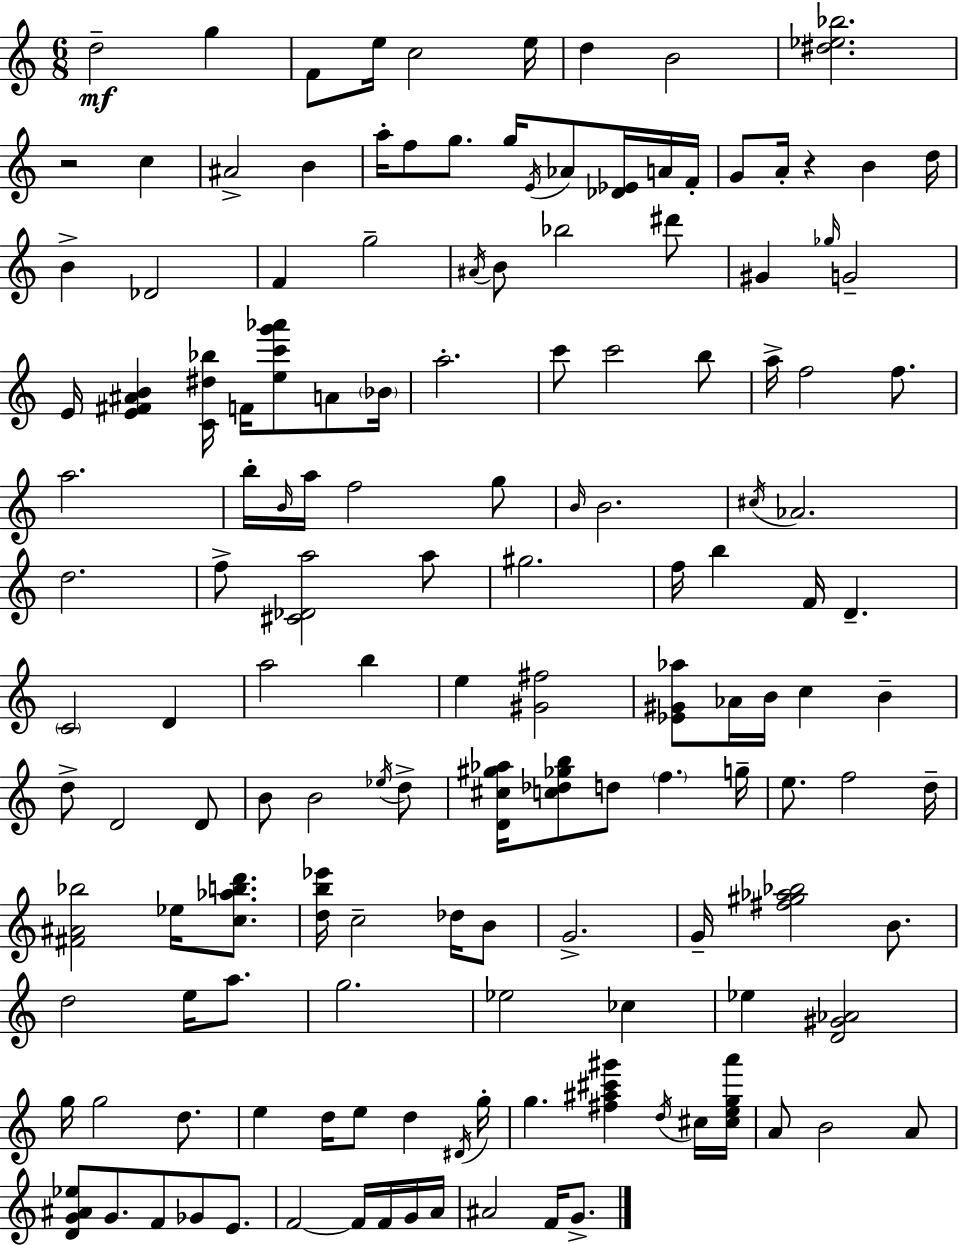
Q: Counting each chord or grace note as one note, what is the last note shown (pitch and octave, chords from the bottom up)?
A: G4